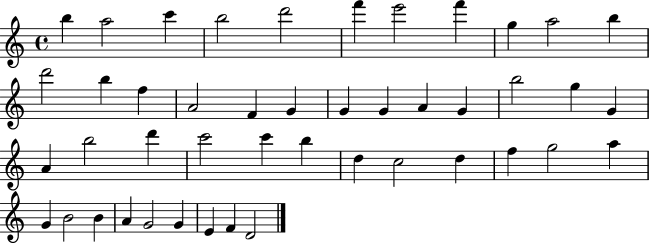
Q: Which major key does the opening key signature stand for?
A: C major